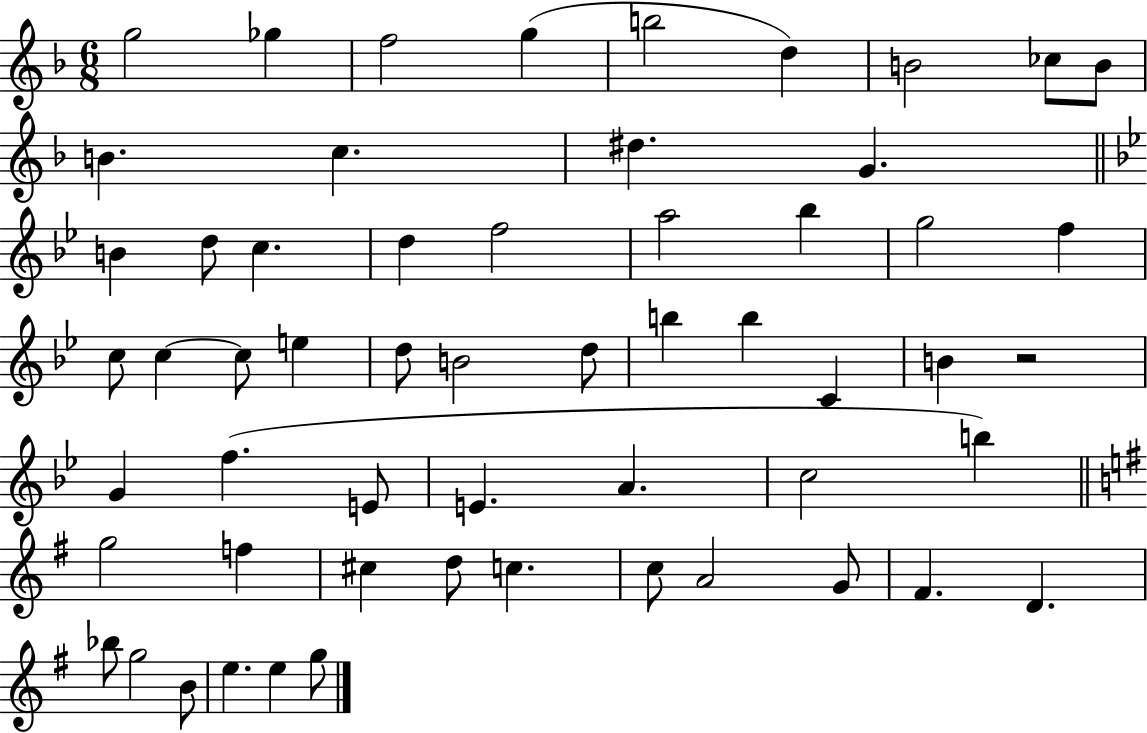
{
  \clef treble
  \numericTimeSignature
  \time 6/8
  \key f \major
  g''2 ges''4 | f''2 g''4( | b''2 d''4) | b'2 ces''8 b'8 | \break b'4. c''4. | dis''4. g'4. | \bar "||" \break \key g \minor b'4 d''8 c''4. | d''4 f''2 | a''2 bes''4 | g''2 f''4 | \break c''8 c''4~ c''8 e''4 | d''8 b'2 d''8 | b''4 b''4 c'4 | b'4 r2 | \break g'4 f''4.( e'8 | e'4. a'4. | c''2 b''4) | \bar "||" \break \key e \minor g''2 f''4 | cis''4 d''8 c''4. | c''8 a'2 g'8 | fis'4. d'4. | \break bes''8 g''2 b'8 | e''4. e''4 g''8 | \bar "|."
}